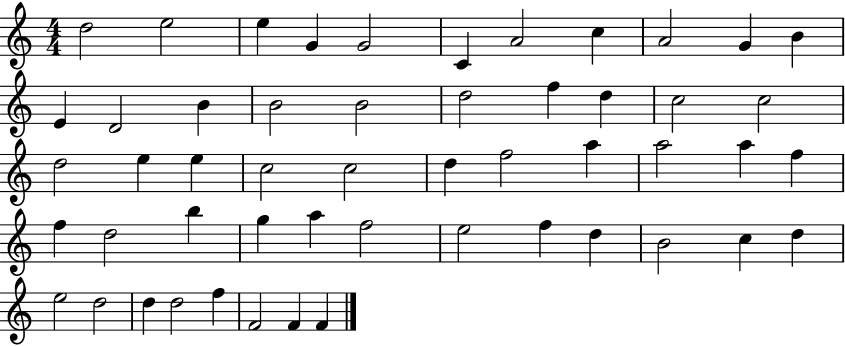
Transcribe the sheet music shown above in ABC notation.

X:1
T:
M:4/4
L:1/8
K:C
d4 e4 | e2 G2 G4 | C2 A4 c2 | A4 G2 B2 |
E2 D4 B2 | B4 B4 | d4 f2 d2 | c4 c4 |
d4 e2 e2 | c4 c4 | d2 f4 a2 | a4 a2 f2 |
f2 d4 b2 | g2 a2 f4 | e4 f2 d2 | B4 c2 d2 |
e4 d4 | d2 d4 f2 | F4 F2 F2 |]